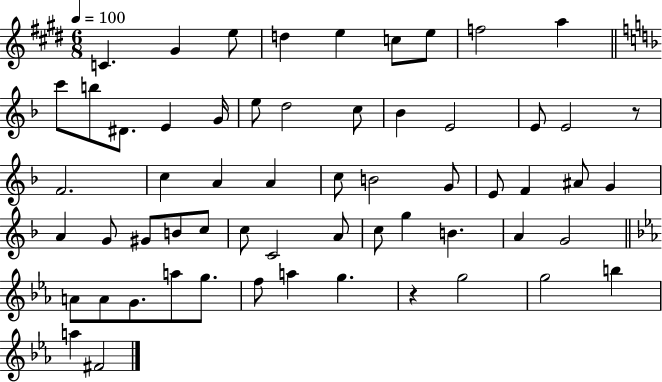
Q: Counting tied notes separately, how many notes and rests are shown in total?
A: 60